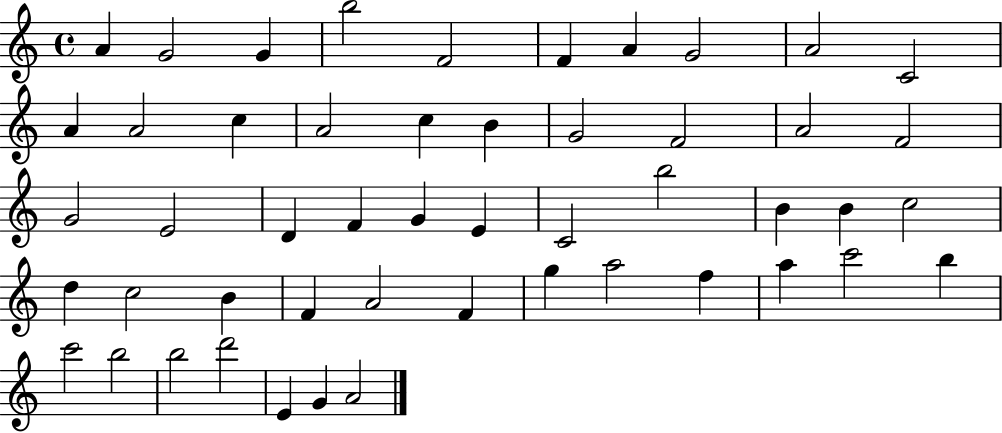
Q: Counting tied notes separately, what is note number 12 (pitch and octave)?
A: A4